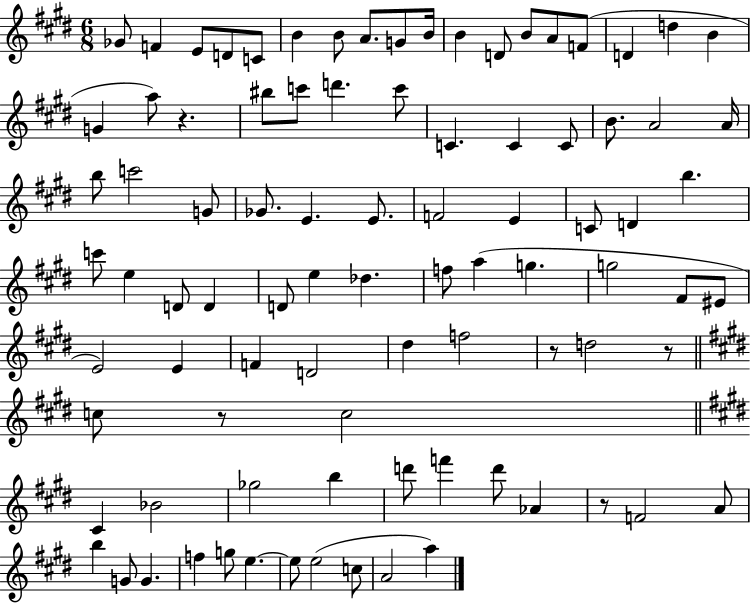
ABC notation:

X:1
T:
M:6/8
L:1/8
K:E
_G =F2 E =D =C | B2 B A3/2 =G B/2 | B2 =D B A (=F | =D2 =d2 B2 |
=G2 a) z3 | ^b =c' =d'3 =c' | =C3 =C2 =C | B3/2 A4 A/2 |
b =c'4 =G | _G3/2 E3 E3/2 | =F4 E2 | =C =D2 b3 |
=c' e2 =D =D2 | =D e2 _d3 | =f (a2 =g3 | =g4 F ^E |
E4) E2 | =F2 =D4 | d2 =f4 | z =d4 z ||
K:E
=c z =c4 ||
K:E
C2 _B4 | _g4 b2 | =d' =f'2 =d' _A2 | z =F4 A |
b2 =G =G3 | =f2 =g e3- | e (e4 =c | A4 a2) |]